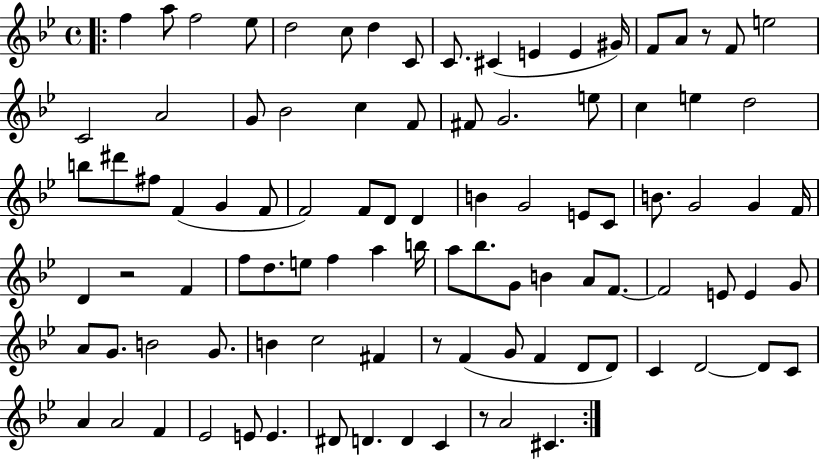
X:1
T:
M:C
L:1/8
K:Bb
|: f2 a f4 e | d4 c d2 C | C3/2 (^C2 =E2 =E2 ^G/2) | F A z F =e4 |
C4 A4 | G B4 c2 F | ^F G6 =e | c2 =e2 d4 |
=b ^d' ^f (=F2 G2 =F | F4) F D D2 | =B2 G4 =E C | =B3/2 G4 G2 F/2 |
D2 z4 F2 | f d3/2 =e f2 a2 =b/2 | a b3/2 G =B2 A F3/2- | F4 =E =E2 G |
A G3/2 =B4 G3/2 | =B2 c4 ^F2 | z (F2 G F2 D D) | C2 D4- D C |
A2 A4 F2 | E4 =E =E3 | ^D =D3 =D2 C2 | z A4 ^C3 :|